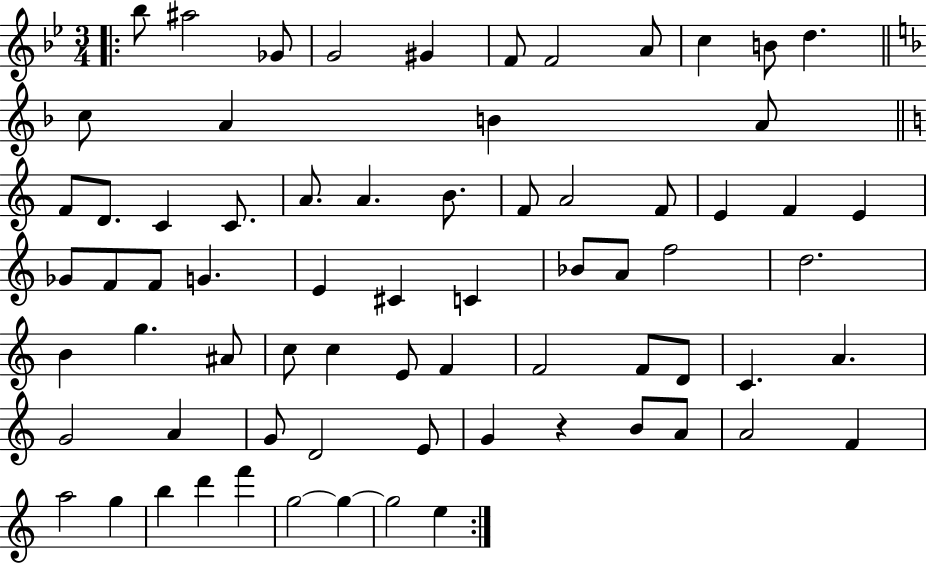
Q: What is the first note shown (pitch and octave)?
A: Bb5